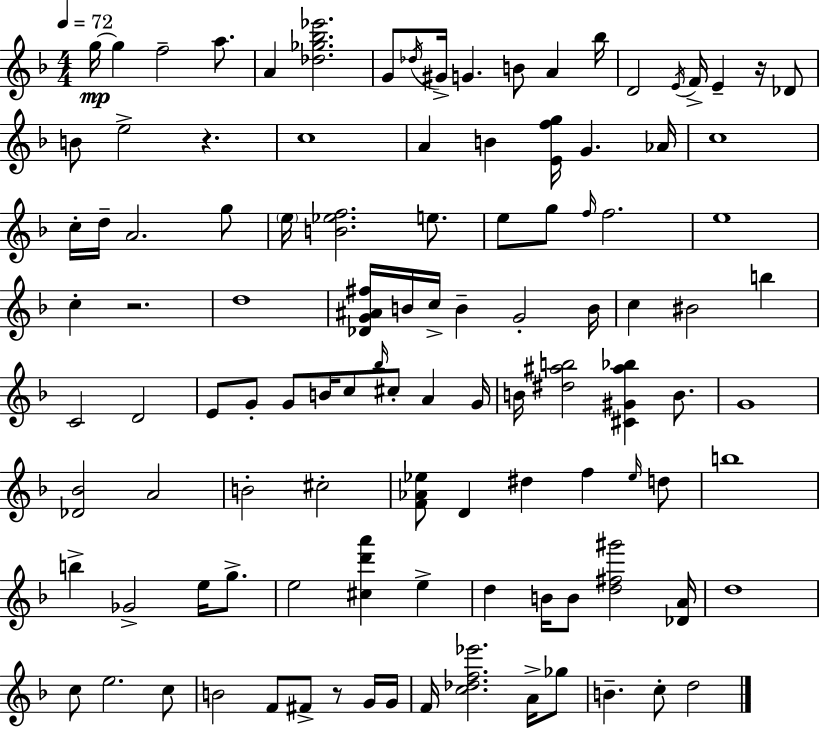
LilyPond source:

{
  \clef treble
  \numericTimeSignature
  \time 4/4
  \key f \major
  \tempo 4 = 72
  g''16~\mp g''4 f''2-- a''8. | a'4 <des'' ges'' bes'' ees'''>2. | g'8 \acciaccatura { des''16 } gis'16-> g'4. b'8 a'4 bes''16 | d'2 \acciaccatura { e'16 } f'16-> e'4-- r16 des'8 | \break b'8 e''2-> r4. | c''1 | a'4 b'4 <e' f'' g''>16 g'4. aes'16 | c''1 | \break c''16-. d''16-- a'2. g''8 | \parenthesize e''16 <b' ees'' f''>2. e''8. | e''8 g''8 \grace { f''16 } f''2. | e''1 | \break c''4-. r2. | d''1 | <des' g' ais' fis''>16 b'16 c''16-> b'4-- g'2-. b'16 | c''4 bis'2 b''4 | \break c'2 d'2 | e'8 g'8-. g'8 b'16 c''8 \grace { bes''16 } cis''8-. a'4 g'16 | b'16 <dis'' ais'' b''>2 <cis' gis' ais'' bes''>4 b'8. | g'1 | \break <des' bes'>2 a'2 | b'2-. cis''2-. | <f' aes' ees''>8 d'4 dis''4 f''4 \grace { ees''16 } d''8 | b''1 | \break b''4-> ges'2-> e''16 g''8.-> | e''2 <cis'' d''' a'''>4 e''4-> | d''4 b'16 b'8 <d'' fis'' gis'''>2 <des' a'>16 | d''1 | \break c''8 e''2. c''8 | b'2 f'8 fis'8-> r8 g'16 g'16 | f'16 <c'' des'' f'' ees'''>2. a'16-> ges''8 | b'4.-- c''8-. d''2 | \break \bar "|."
}